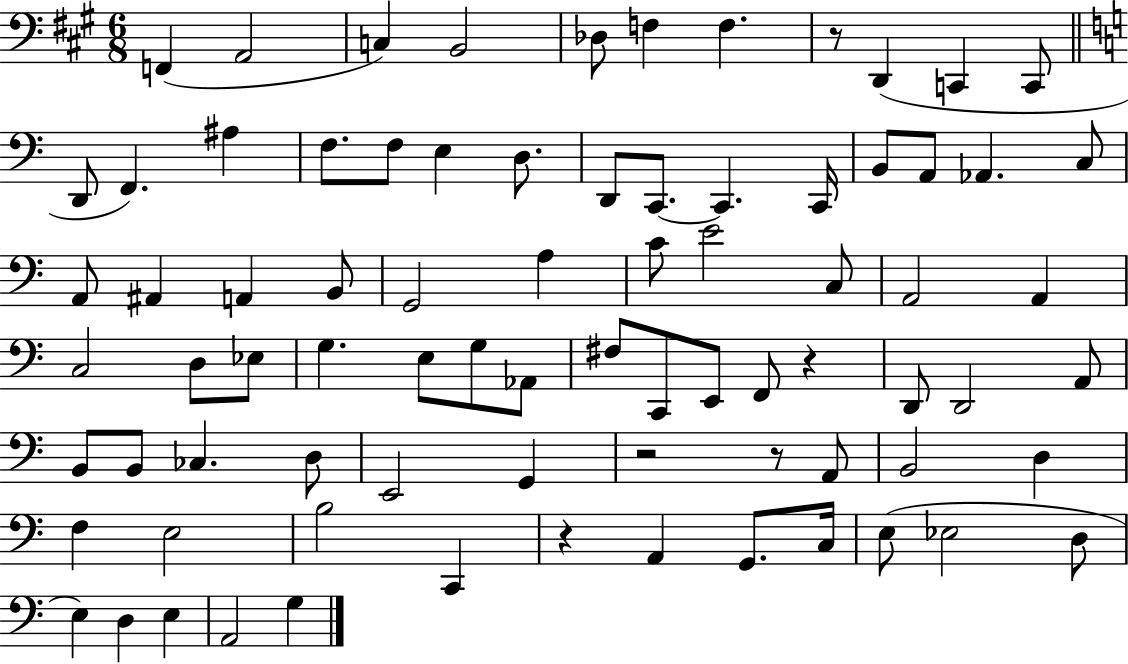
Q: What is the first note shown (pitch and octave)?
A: F2